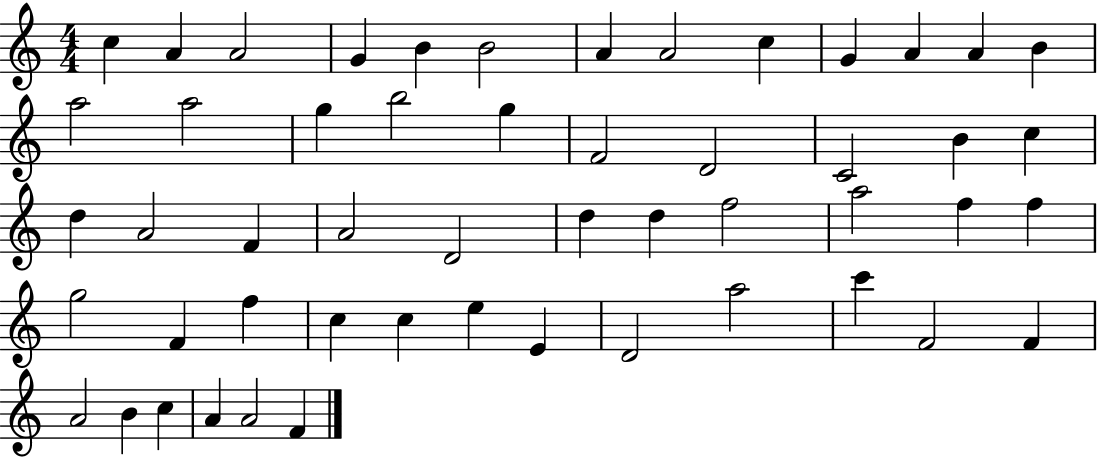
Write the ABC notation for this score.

X:1
T:
M:4/4
L:1/8
K:C
c2 A2 A4 | G2 B2 B4 | A2 A4 c2 | G2 A2 A2 B2 |
a4 a4 | g2 b4 g2 | F4 D4 | C4 B2 c2 |
d2 A4 F2 | A4 D4 | d2 d2 f4 | a4 f2 f2 |
g4 F2 f2 | c2 c2 e2 E2 | D4 a4 | c'2 F4 F2 |
A4 B2 c2 | A2 A4 F2 |]